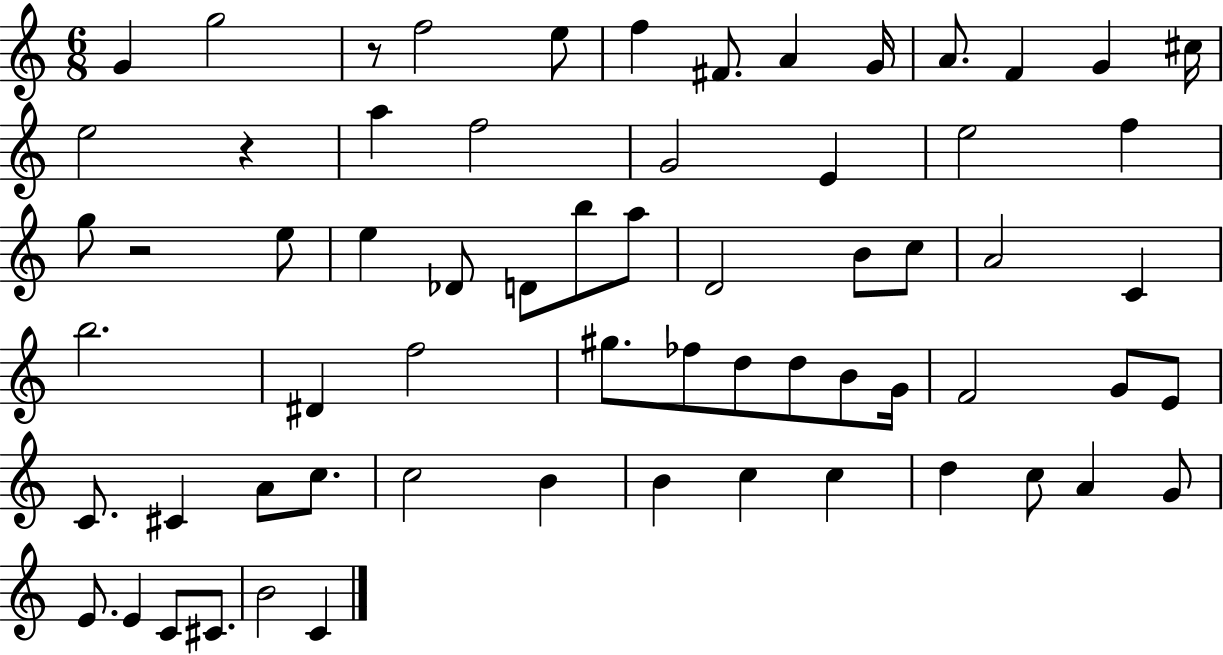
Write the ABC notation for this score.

X:1
T:
M:6/8
L:1/8
K:C
G2 g4 | z f4 e | f2 ^F3/2 A2 G/2 | A3/2 F2 G2 ^c/2 |
e4 z2 | a2 f4 | G4 E2 | e4 f2 |
g z4 e | e2 _D =D b a | D4 B c | A4 C2 |
b6 | ^D2 f4 | ^g3/2 _f d d B =G/2 | F4 G E |
C3/2 ^C2 A =c3/2 | c4 B2 | B2 c2 c2 | d2 c A2 G |
E3/2 E2 C ^C3/2 | B4 C2 |]